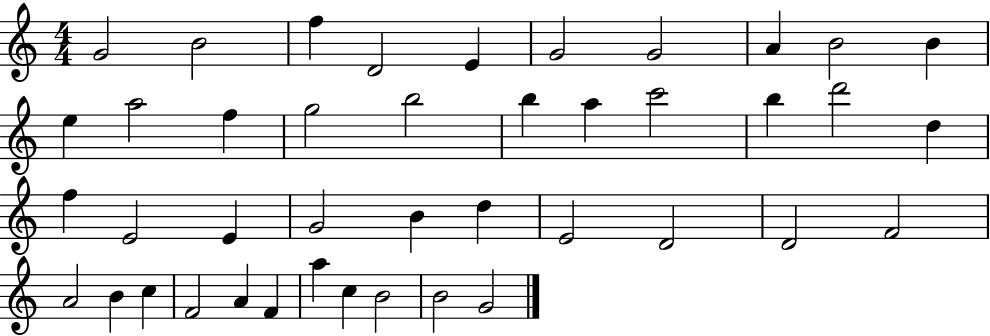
G4/h B4/h F5/q D4/h E4/q G4/h G4/h A4/q B4/h B4/q E5/q A5/h F5/q G5/h B5/h B5/q A5/q C6/h B5/q D6/h D5/q F5/q E4/h E4/q G4/h B4/q D5/q E4/h D4/h D4/h F4/h A4/h B4/q C5/q F4/h A4/q F4/q A5/q C5/q B4/h B4/h G4/h